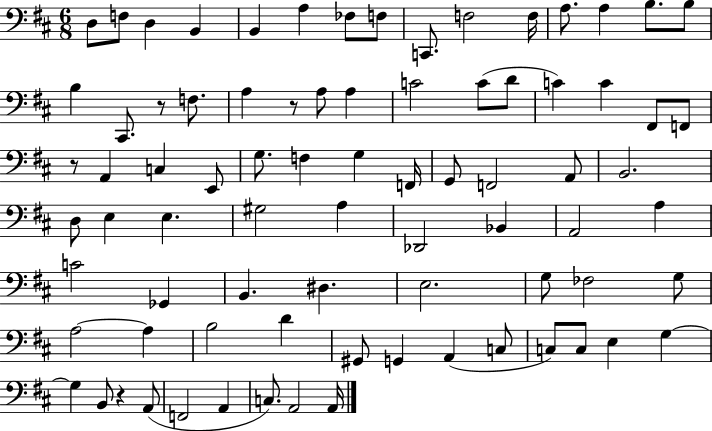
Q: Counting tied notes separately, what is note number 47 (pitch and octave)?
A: A2